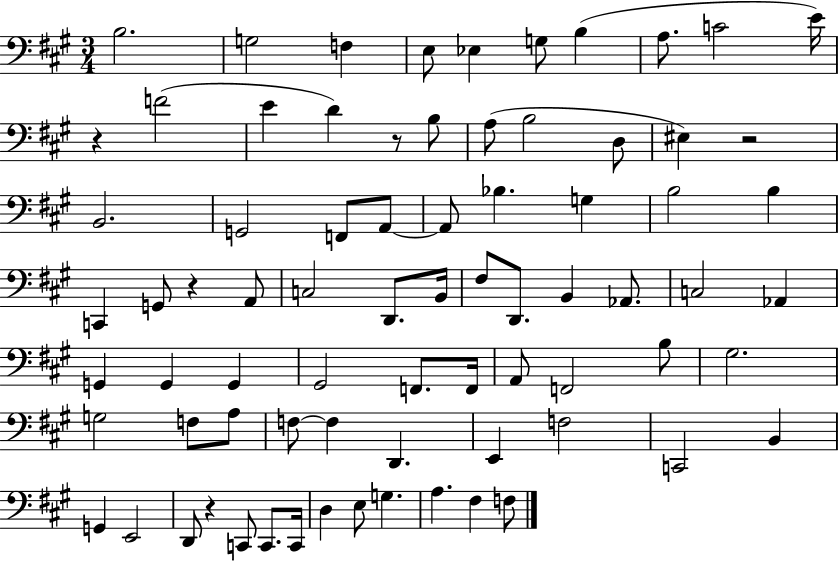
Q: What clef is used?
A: bass